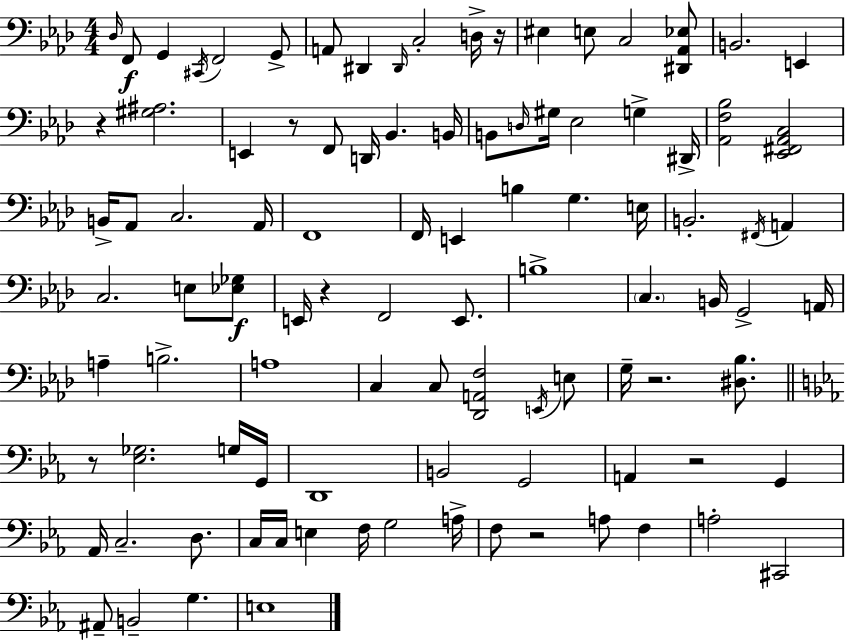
X:1
T:
M:4/4
L:1/8
K:Ab clef=bass
{D,/2} !f!F,, G,,2 {/^C,,/2} F,,4 !accent!G,, | =A,, ^D,,2 {^D,,/2} .C,4 !accent!=D,/2 z/2 | ^E,2 =E, C,4 [^D,,A,,_E,] | =B,,6 =E,,2 |
z2 [^G,^A,]6 | =E,,2 z F,, =D,,/2 B,,3 =B,,/2 | =B,, {=D,/2} ^G,/2 E,4 !accent!=G,2 !accent!^D,,/2 | [A,,F,B,]4 [E,,^F,,A,,C,]4 |
!accent!=B,,/2 A,, C,6 A,,/2 | F,,8 | F,,/2 =E,,2 =B,2 G,3 =E,/2 | .=B,,6 {/^F,,/2} =A,,2 |
C,6 =E, !f![_E,_G,] | =E,,/2 z2 F,,4 =E,,3/2 | !accent!=B,8 | C,3 =B,,/2 !accent!G,,4 =A,,/2 |
!tenuto!=A,2 !accent!=B,6 | =A,8 | C,2 C, [D,,=A,,F,]4 {/=E,,/2} =E, | !tenuto!G,/2 z6 [^D,B,]3/2 ||
K:Eb clef=bass
z [E,_G,]6 =G,/2 =G,,/2 | D,,8 | =B,,4 G,,4 | =A,,2 z4 G,,2 |
A,,/2 !tenuto!C,6 D,3/2 | C,/2 C,/2 =E,2 F,/2 G,4 !accent!=A,/2 | F, z4 =A, F,2 | .=A,4 ^C,,4 |
!tenuto!^A,, !tenuto!=B,,4 G,3 | =E,8 |]